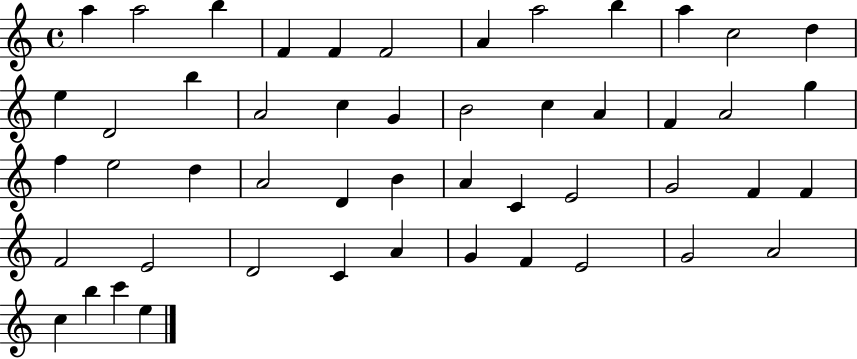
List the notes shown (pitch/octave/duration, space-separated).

A5/q A5/h B5/q F4/q F4/q F4/h A4/q A5/h B5/q A5/q C5/h D5/q E5/q D4/h B5/q A4/h C5/q G4/q B4/h C5/q A4/q F4/q A4/h G5/q F5/q E5/h D5/q A4/h D4/q B4/q A4/q C4/q E4/h G4/h F4/q F4/q F4/h E4/h D4/h C4/q A4/q G4/q F4/q E4/h G4/h A4/h C5/q B5/q C6/q E5/q